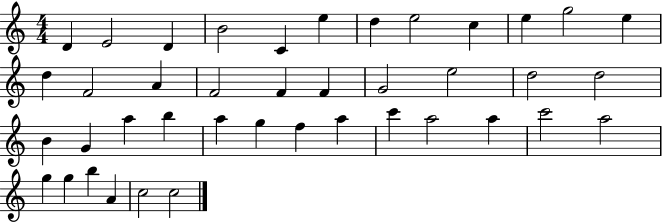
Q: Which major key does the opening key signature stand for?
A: C major